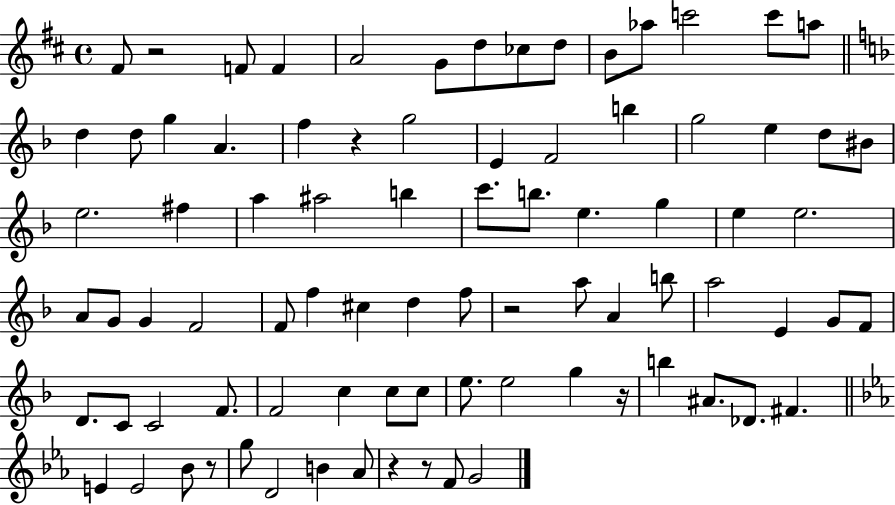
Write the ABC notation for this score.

X:1
T:
M:C
L:1/8
K:D
F z4 =F =F2 | A4 G d _c d | B _a =c'4 =c' =a ||
K:F
d2 d g2 A3 | f2 z2 g4 | E2 F4 =b2 | g4 e2 d ^B |
e6 ^f2 | a2 ^a4 =b2 | c'3/2 =b3/2 e3 g2 | e2 e6 |
A G G2 F4 | F f2 ^c2 d2 f | z4 a A2 =b | a4 E2 G F |
D3/2 C C4 F3/2 | F4 c2 c c | e3/2 e4 g2 z/2 | =b2 ^A3/2 _D3/2 ^F3 ||
K:Cm
=E2 =E4 B z | g D4 =B2 A | z2 z F G4 |]